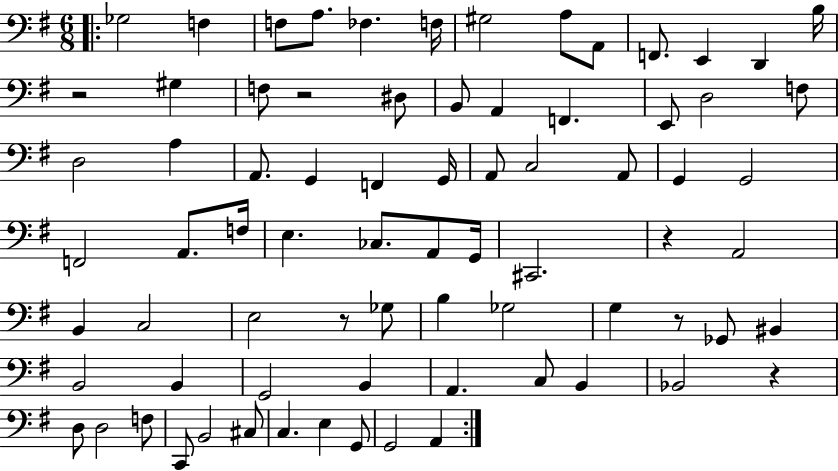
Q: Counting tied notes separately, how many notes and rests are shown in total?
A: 76